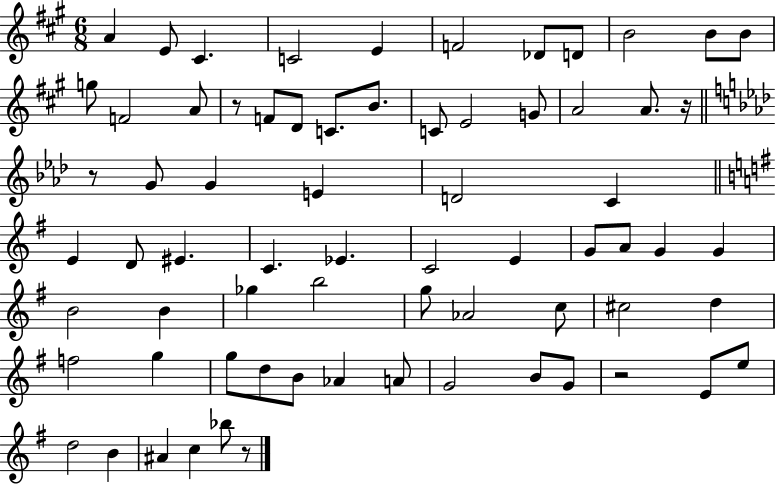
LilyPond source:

{
  \clef treble
  \numericTimeSignature
  \time 6/8
  \key a \major
  a'4 e'8 cis'4. | c'2 e'4 | f'2 des'8 d'8 | b'2 b'8 b'8 | \break g''8 f'2 a'8 | r8 f'8 d'8 c'8. b'8. | c'8 e'2 g'8 | a'2 a'8. r16 | \break \bar "||" \break \key aes \major r8 g'8 g'4 e'4 | d'2 c'4 | \bar "||" \break \key e \minor e'4 d'8 eis'4. | c'4. ees'4. | c'2 e'4 | g'8 a'8 g'4 g'4 | \break b'2 b'4 | ges''4 b''2 | g''8 aes'2 c''8 | cis''2 d''4 | \break f''2 g''4 | g''8 d''8 b'8 aes'4 a'8 | g'2 b'8 g'8 | r2 e'8 e''8 | \break d''2 b'4 | ais'4 c''4 bes''8 r8 | \bar "|."
}